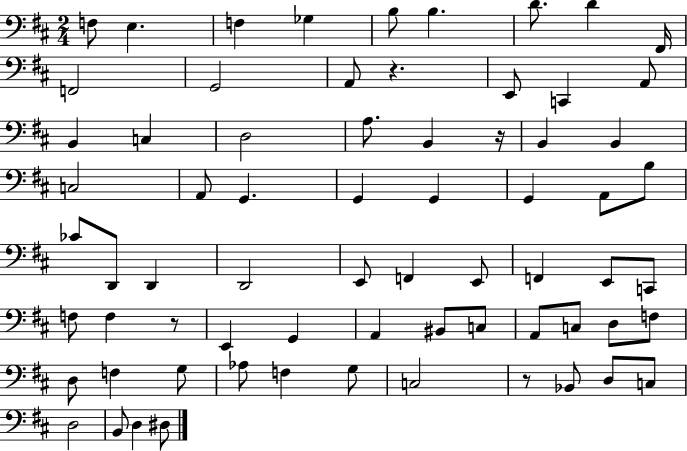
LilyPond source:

{
  \clef bass
  \numericTimeSignature
  \time 2/4
  \key d \major
  f8 e4. | f4 ges4 | b8 b4. | d'8. d'4 fis,16 | \break f,2 | g,2 | a,8 r4. | e,8 c,4 a,8 | \break b,4 c4 | d2 | a8. b,4 r16 | b,4 b,4 | \break c2 | a,8 g,4. | g,4 g,4 | g,4 a,8 b8 | \break ces'8 d,8 d,4 | d,2 | e,8 f,4 e,8 | f,4 e,8 c,8 | \break f8 f4 r8 | e,4 g,4 | a,4 bis,8 c8 | a,8 c8 d8 f8 | \break d8 f4 g8 | aes8 f4 g8 | c2 | r8 bes,8 d8 c8 | \break d2 | b,8 d4 dis8 | \bar "|."
}